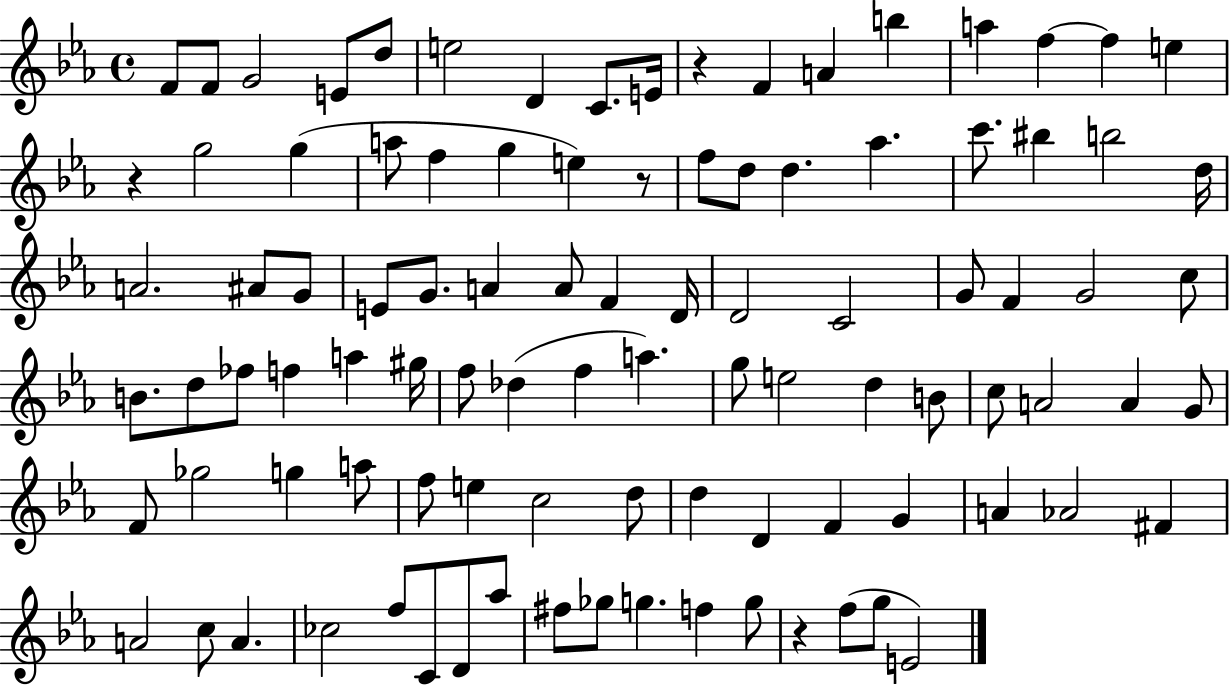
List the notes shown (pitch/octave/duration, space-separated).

F4/e F4/e G4/h E4/e D5/e E5/h D4/q C4/e. E4/s R/q F4/q A4/q B5/q A5/q F5/q F5/q E5/q R/q G5/h G5/q A5/e F5/q G5/q E5/q R/e F5/e D5/e D5/q. Ab5/q. C6/e. B#5/q B5/h D5/s A4/h. A#4/e G4/e E4/e G4/e. A4/q A4/e F4/q D4/s D4/h C4/h G4/e F4/q G4/h C5/e B4/e. D5/e Fb5/e F5/q A5/q G#5/s F5/e Db5/q F5/q A5/q. G5/e E5/h D5/q B4/e C5/e A4/h A4/q G4/e F4/e Gb5/h G5/q A5/e F5/e E5/q C5/h D5/e D5/q D4/q F4/q G4/q A4/q Ab4/h F#4/q A4/h C5/e A4/q. Cb5/h F5/e C4/e D4/e Ab5/e F#5/e Gb5/e G5/q. F5/q G5/e R/q F5/e G5/e E4/h